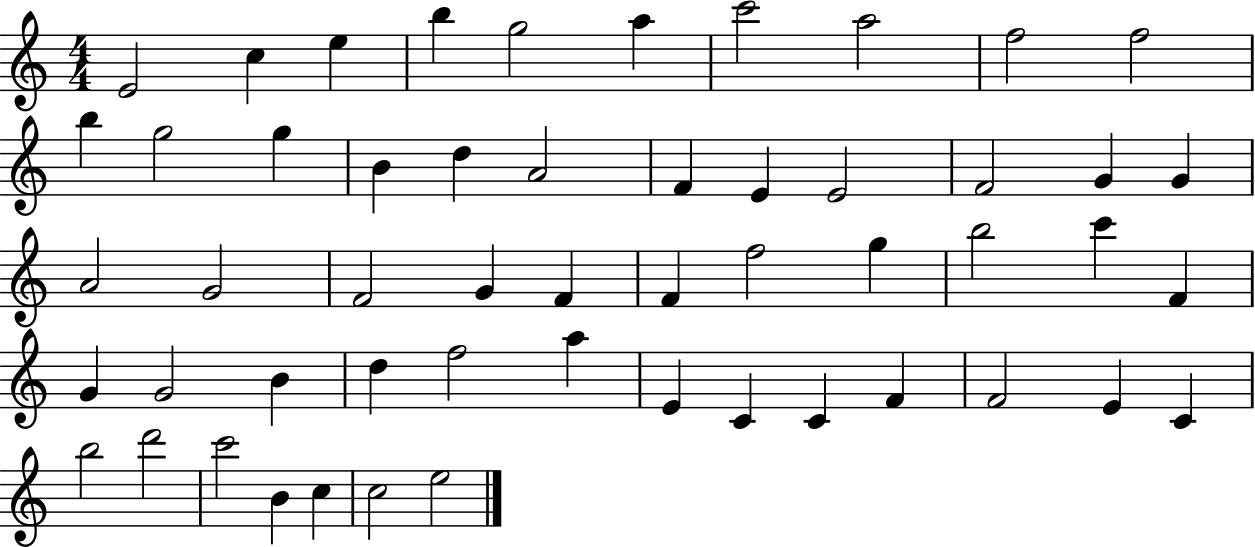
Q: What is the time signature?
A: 4/4